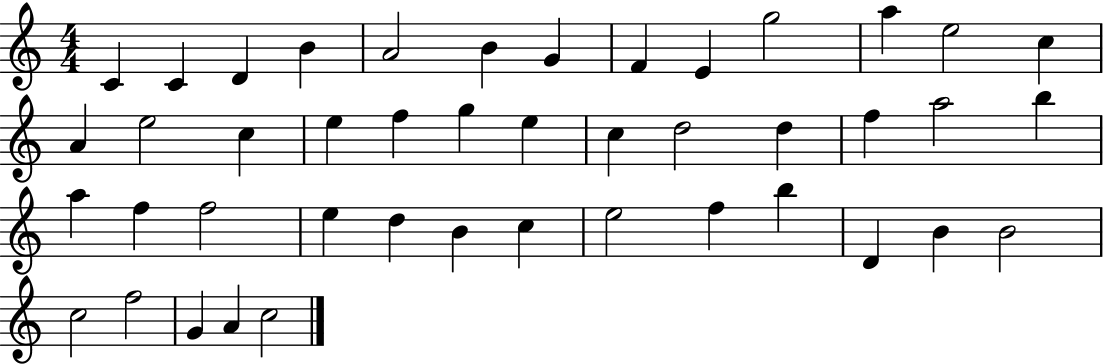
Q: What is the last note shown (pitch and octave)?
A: C5